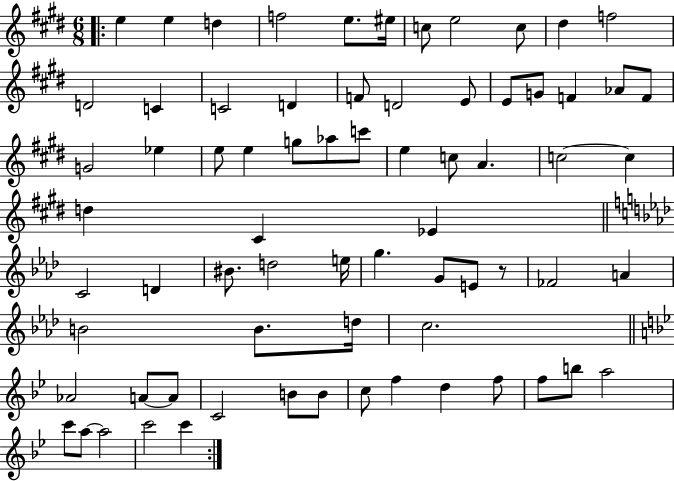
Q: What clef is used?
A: treble